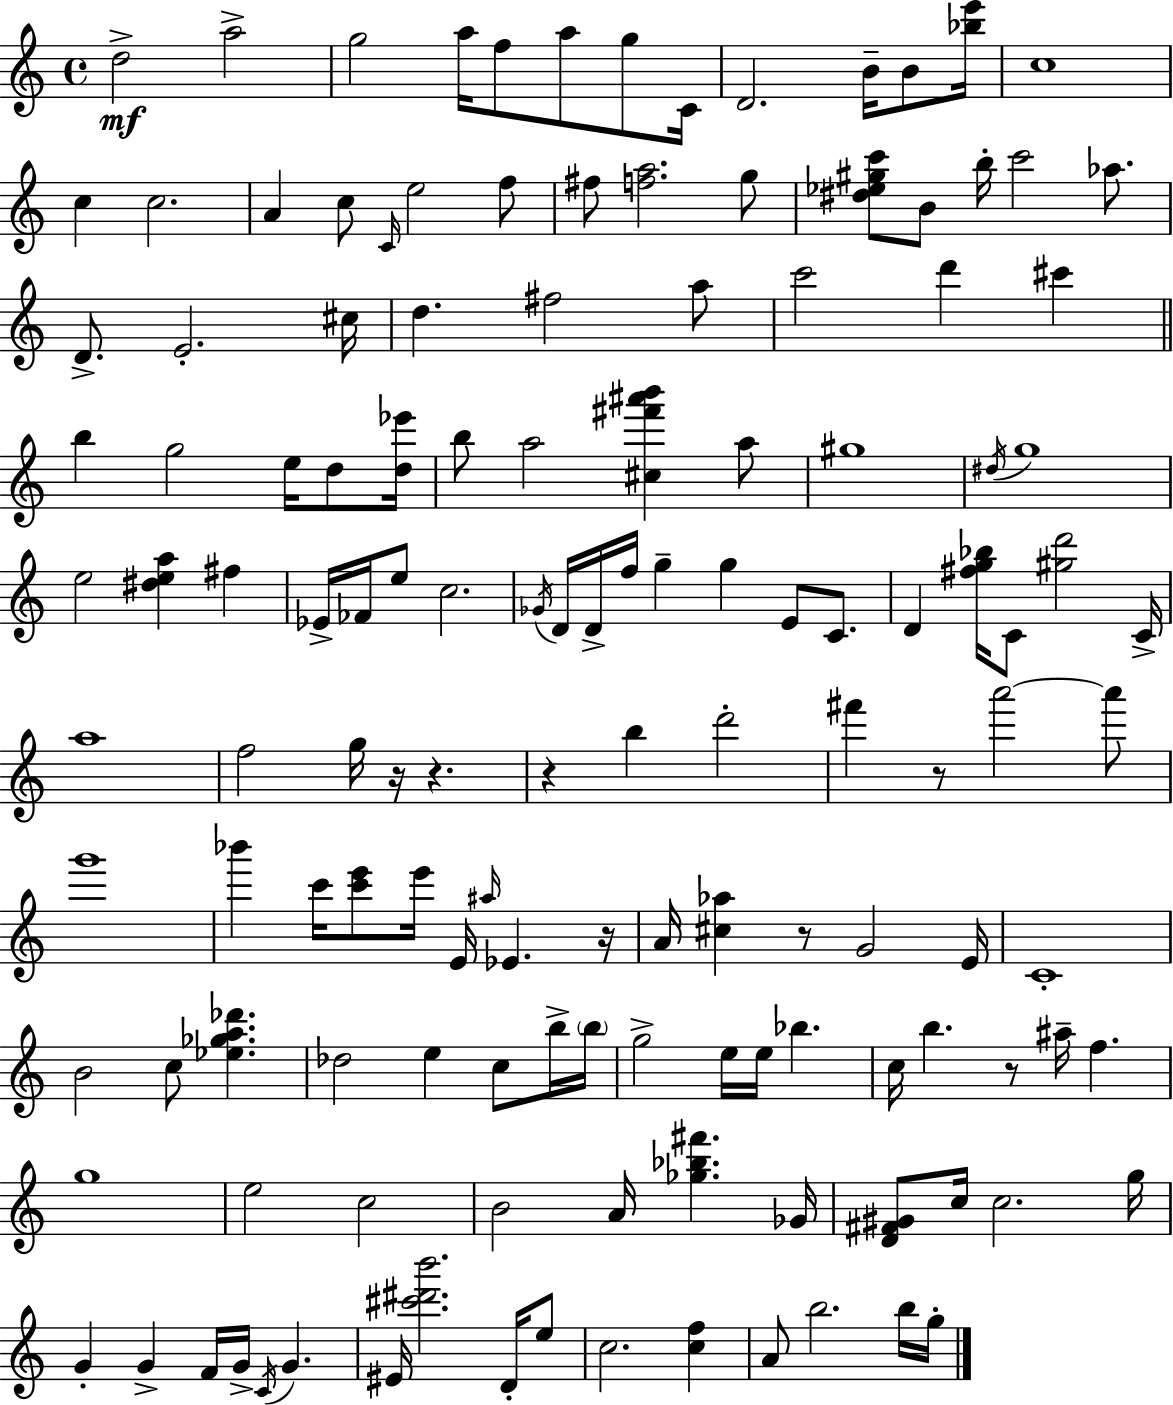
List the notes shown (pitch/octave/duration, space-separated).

D5/h A5/h G5/h A5/s F5/e A5/e G5/e C4/s D4/h. B4/s B4/e [Bb5,E6]/s C5/w C5/q C5/h. A4/q C5/e {C4/s} E5/h F5/e F#5/e [F5,A5]/h. G5/e [D#5,Eb5,G#5,C6]/e B4/e B5/s C6/h Ab5/e. D4/e. E4/h. C#5/s D5/q. F#5/h A5/e C6/h D6/q C#6/q B5/q G5/h E5/s D5/e [D5,Eb6]/s B5/e A5/h [C#5,F#6,A#6,B6]/q A5/e G#5/w {D#5/s} G5/w E5/h [D#5,E5,A5]/q F#5/q Eb4/s Fb4/s E5/e C5/h. {Gb4/s} D4/s D4/s F5/s G5/q G5/q E4/e C4/e. D4/q [F#5,G5,Bb5]/s C4/e [G#5,D6]/h C4/s A5/w F5/h G5/s R/s R/q. R/q B5/q D6/h F#6/q R/e A6/h A6/e G6/w Bb6/q C6/s [C6,E6]/e E6/s E4/s {A#5/s} Eb4/q. R/s A4/s [C#5,Ab5]/q R/e G4/h E4/s C4/w B4/h C5/e [Eb5,Gb5,A5,Db6]/q. Db5/h E5/q C5/e B5/s B5/s G5/h E5/s E5/s Bb5/q. C5/s B5/q. R/e A#5/s F5/q. G5/w E5/h C5/h B4/h A4/s [Gb5,Bb5,F#6]/q. Gb4/s [D4,F#4,G#4]/e C5/s C5/h. G5/s G4/q G4/q F4/s G4/s {C4/s} G4/q. E#4/s [C#6,D#6,B6]/h. D4/s E5/e C5/h. [C5,F5]/q A4/e B5/h. B5/s G5/s